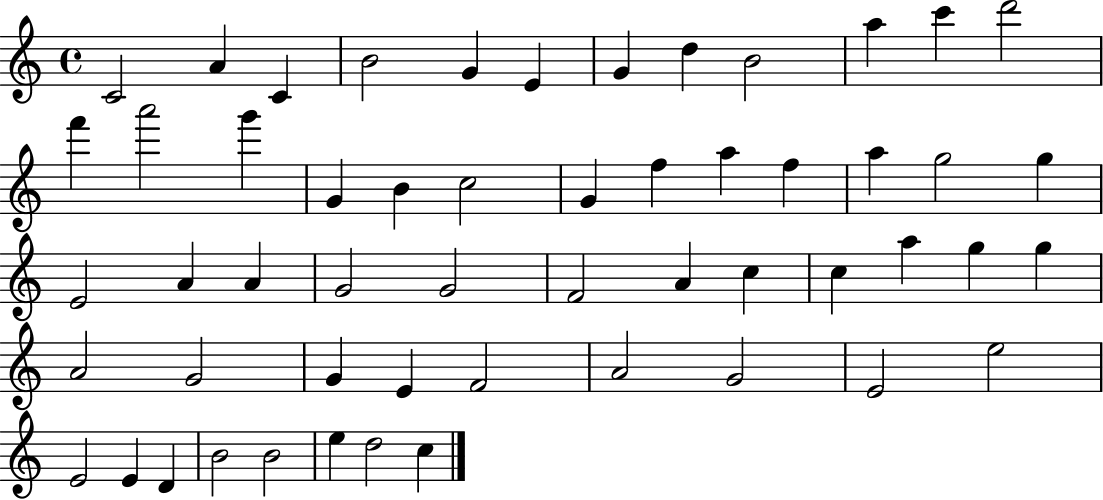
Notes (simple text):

C4/h A4/q C4/q B4/h G4/q E4/q G4/q D5/q B4/h A5/q C6/q D6/h F6/q A6/h G6/q G4/q B4/q C5/h G4/q F5/q A5/q F5/q A5/q G5/h G5/q E4/h A4/q A4/q G4/h G4/h F4/h A4/q C5/q C5/q A5/q G5/q G5/q A4/h G4/h G4/q E4/q F4/h A4/h G4/h E4/h E5/h E4/h E4/q D4/q B4/h B4/h E5/q D5/h C5/q